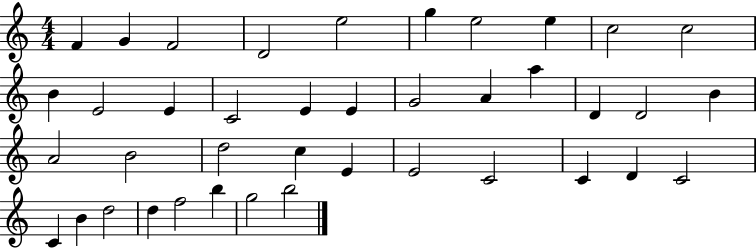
{
  \clef treble
  \numericTimeSignature
  \time 4/4
  \key c \major
  f'4 g'4 f'2 | d'2 e''2 | g''4 e''2 e''4 | c''2 c''2 | \break b'4 e'2 e'4 | c'2 e'4 e'4 | g'2 a'4 a''4 | d'4 d'2 b'4 | \break a'2 b'2 | d''2 c''4 e'4 | e'2 c'2 | c'4 d'4 c'2 | \break c'4 b'4 d''2 | d''4 f''2 b''4 | g''2 b''2 | \bar "|."
}